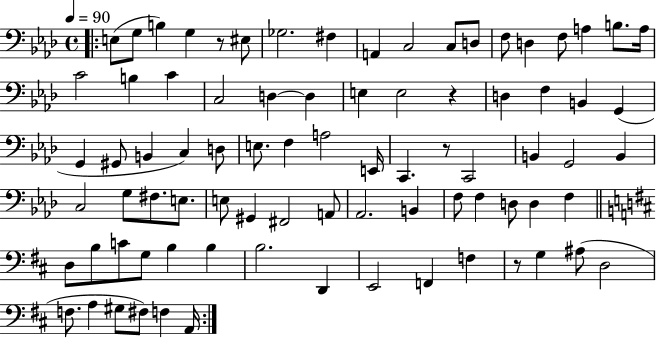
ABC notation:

X:1
T:
M:C
L:1/8
Q:1/4=90
K:Ab clef=bass
|: (=E, G, =B,2) G,2 z ^E, | _G,6 ^F,2 | =A,,2 C,4 C, =D, | F, =D,2 F, =A,2 =B,3/2 =A,/2 |
C4 =B,2 C2 | C,4 =D,2- =D,2 | =E,2 =E,4 z2 | =D,2 F,2 =B,,2 (G,,2 |
G,,2 ^G,, =B,,2 C,2) =D, | =E,3/2 F,2 =A,4 =E,,/2 | C,,3 z C,,4 | =B,,2 G,,4 =B,,2 |
C,4 G, ^F,3/2 =E,3/2 | =E, ^G,,2 ^F,,4 =A,, | A,,6 =B,,2 | F, F,2 =D, =D,2 F,2 ||
K:D clef=bass
D, B, =C G, B,2 B,2 | B,6 D,,2 | E,,4 =F,,2 =F,2 | z G,2 (^A, D,4 |
=F,3/2 A,2 ^G, ^F,) =F,2 A,,/2 :|